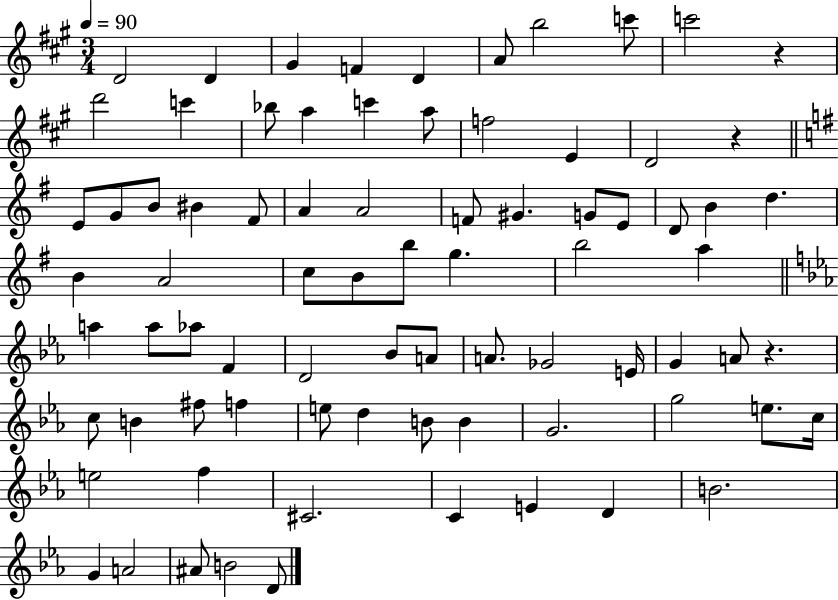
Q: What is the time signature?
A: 3/4